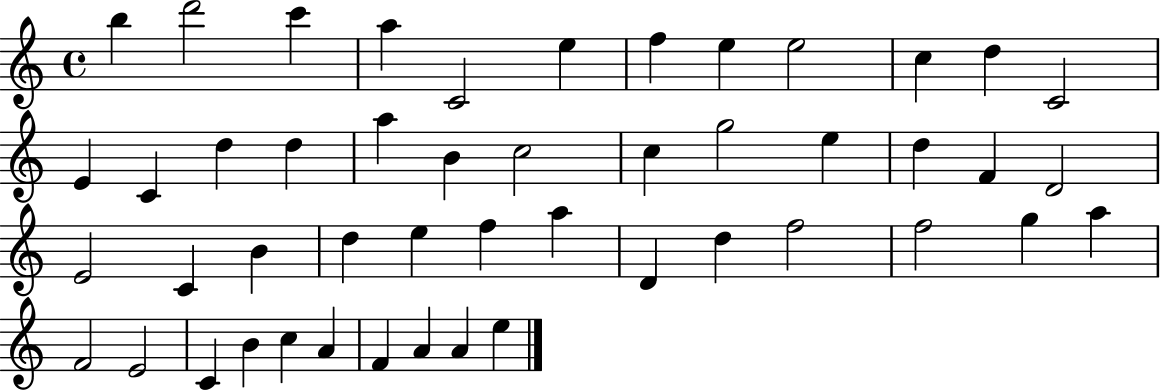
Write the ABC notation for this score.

X:1
T:
M:C
L:1/8
K:C
b2 d'4 c'2 | a2 C4 e2 | f2 e2 e4 | c2 d2 C4 |
E2 C2 d2 d2 | a2 B2 c4 | c2 g4 e2 | d2 F2 D4 |
E4 C2 B2 | d2 e2 f2 a2 | D2 d2 f4 | f4 g2 a2 |
F4 E4 | C2 B2 c2 A2 | F2 A2 A2 e2 |]